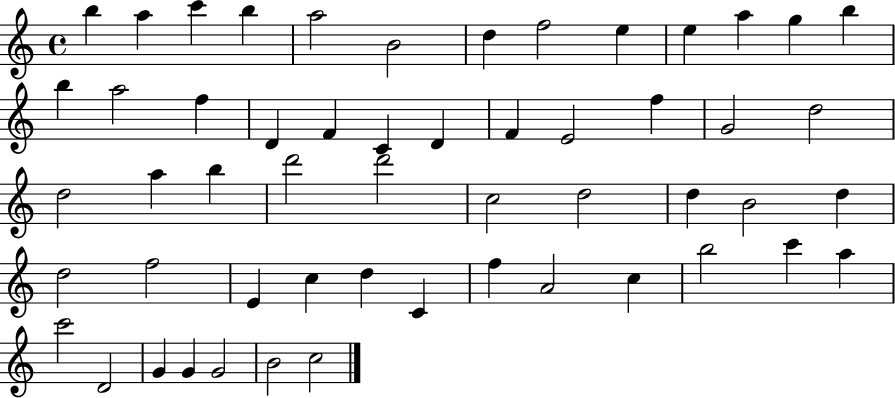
B5/q A5/q C6/q B5/q A5/h B4/h D5/q F5/h E5/q E5/q A5/q G5/q B5/q B5/q A5/h F5/q D4/q F4/q C4/q D4/q F4/q E4/h F5/q G4/h D5/h D5/h A5/q B5/q D6/h D6/h C5/h D5/h D5/q B4/h D5/q D5/h F5/h E4/q C5/q D5/q C4/q F5/q A4/h C5/q B5/h C6/q A5/q C6/h D4/h G4/q G4/q G4/h B4/h C5/h